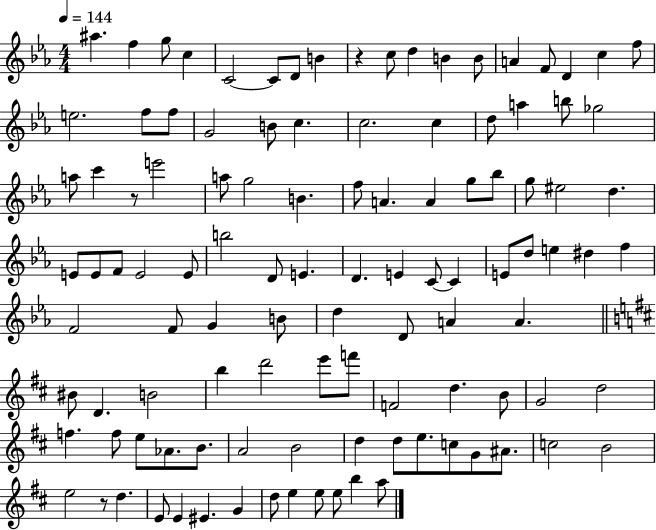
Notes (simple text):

A#5/q. F5/q G5/e C5/q C4/h C4/e D4/e B4/q R/q C5/e D5/q B4/q B4/e A4/q F4/e D4/q C5/q F5/e E5/h. F5/e F5/e G4/h B4/e C5/q. C5/h. C5/q D5/e A5/q B5/e Gb5/h A5/e C6/q R/e E6/h A5/e G5/h B4/q. F5/e A4/q. A4/q G5/e Bb5/e G5/e E#5/h D5/q. E4/e E4/e F4/e E4/h E4/e B5/h D4/e E4/q. D4/q. E4/q C4/e C4/q E4/e D5/e E5/q D#5/q F5/q F4/h F4/e G4/q B4/e D5/q D4/e A4/q A4/q. B#4/e D4/q. B4/h B5/q D6/h E6/e F6/e F4/h D5/q. B4/e G4/h D5/h F5/q. F5/e E5/e Ab4/e. B4/e. A4/h B4/h D5/q D5/e E5/e. C5/e G4/e A#4/e. C5/h B4/h E5/h R/e D5/q. E4/e E4/q E#4/q. G4/q D5/e E5/q E5/e E5/e B5/q A5/e